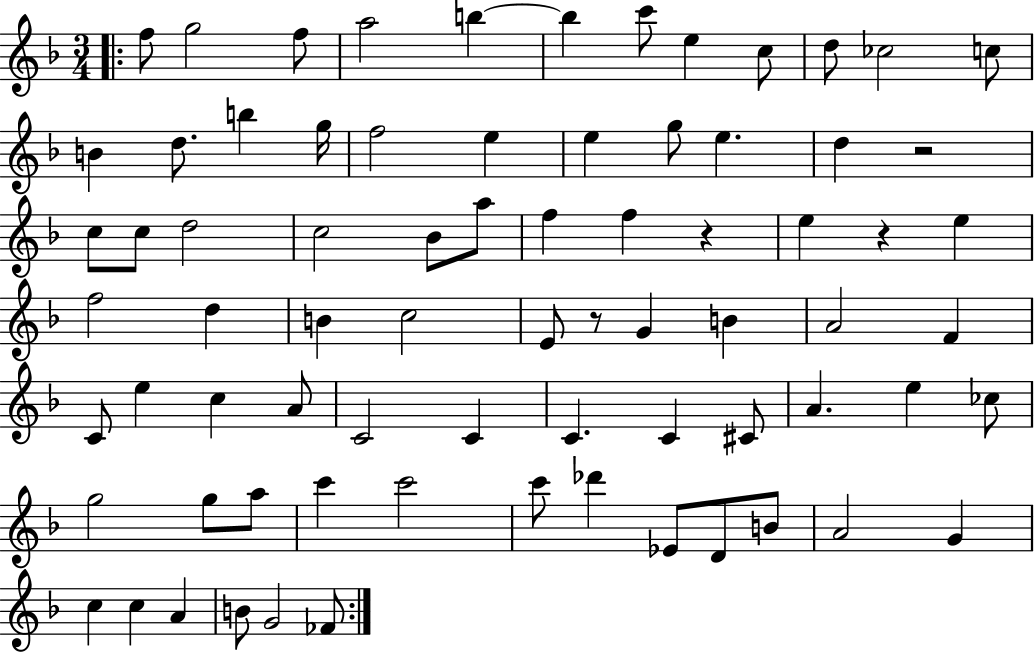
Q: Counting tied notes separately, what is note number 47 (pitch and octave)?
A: C4